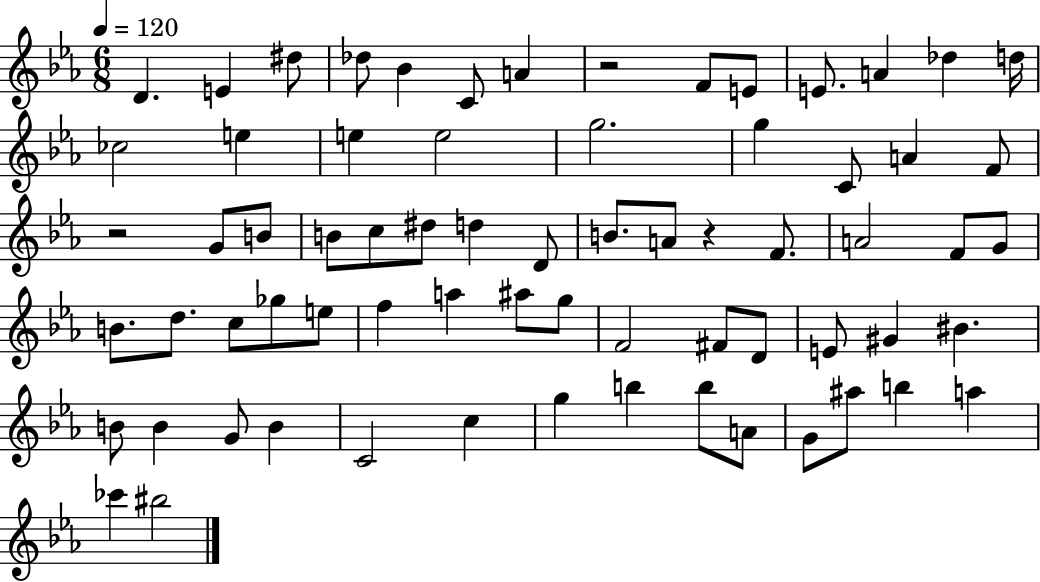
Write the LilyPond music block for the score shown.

{
  \clef treble
  \numericTimeSignature
  \time 6/8
  \key ees \major
  \tempo 4 = 120
  d'4. e'4 dis''8 | des''8 bes'4 c'8 a'4 | r2 f'8 e'8 | e'8. a'4 des''4 d''16 | \break ces''2 e''4 | e''4 e''2 | g''2. | g''4 c'8 a'4 f'8 | \break r2 g'8 b'8 | b'8 c''8 dis''8 d''4 d'8 | b'8. a'8 r4 f'8. | a'2 f'8 g'8 | \break b'8. d''8. c''8 ges''8 e''8 | f''4 a''4 ais''8 g''8 | f'2 fis'8 d'8 | e'8 gis'4 bis'4. | \break b'8 b'4 g'8 b'4 | c'2 c''4 | g''4 b''4 b''8 a'8 | g'8 ais''8 b''4 a''4 | \break ces'''4 bis''2 | \bar "|."
}